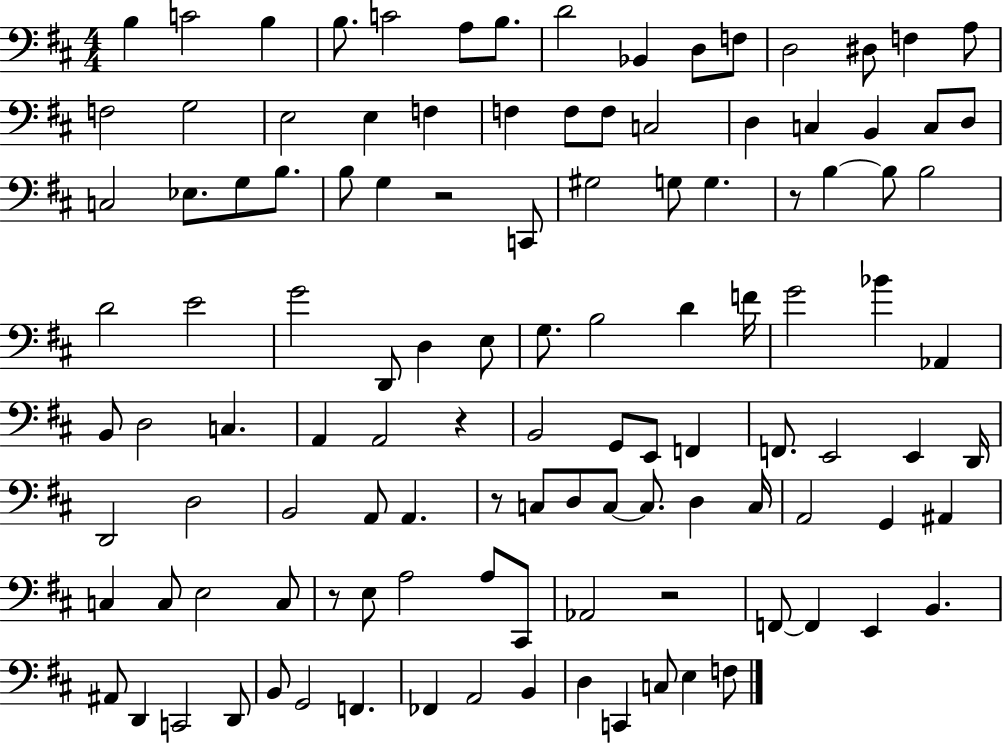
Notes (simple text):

B3/q C4/h B3/q B3/e. C4/h A3/e B3/e. D4/h Bb2/q D3/e F3/e D3/h D#3/e F3/q A3/e F3/h G3/h E3/h E3/q F3/q F3/q F3/e F3/e C3/h D3/q C3/q B2/q C3/e D3/e C3/h Eb3/e. G3/e B3/e. B3/e G3/q R/h C2/e G#3/h G3/e G3/q. R/e B3/q B3/e B3/h D4/h E4/h G4/h D2/e D3/q E3/e G3/e. B3/h D4/q F4/s G4/h Bb4/q Ab2/q B2/e D3/h C3/q. A2/q A2/h R/q B2/h G2/e E2/e F2/q F2/e. E2/h E2/q D2/s D2/h D3/h B2/h A2/e A2/q. R/e C3/e D3/e C3/e C3/e. D3/q C3/s A2/h G2/q A#2/q C3/q C3/e E3/h C3/e R/e E3/e A3/h A3/e C#2/e Ab2/h R/h F2/e F2/q E2/q B2/q. A#2/e D2/q C2/h D2/e B2/e G2/h F2/q. Fb2/q A2/h B2/q D3/q C2/q C3/e E3/q F3/e